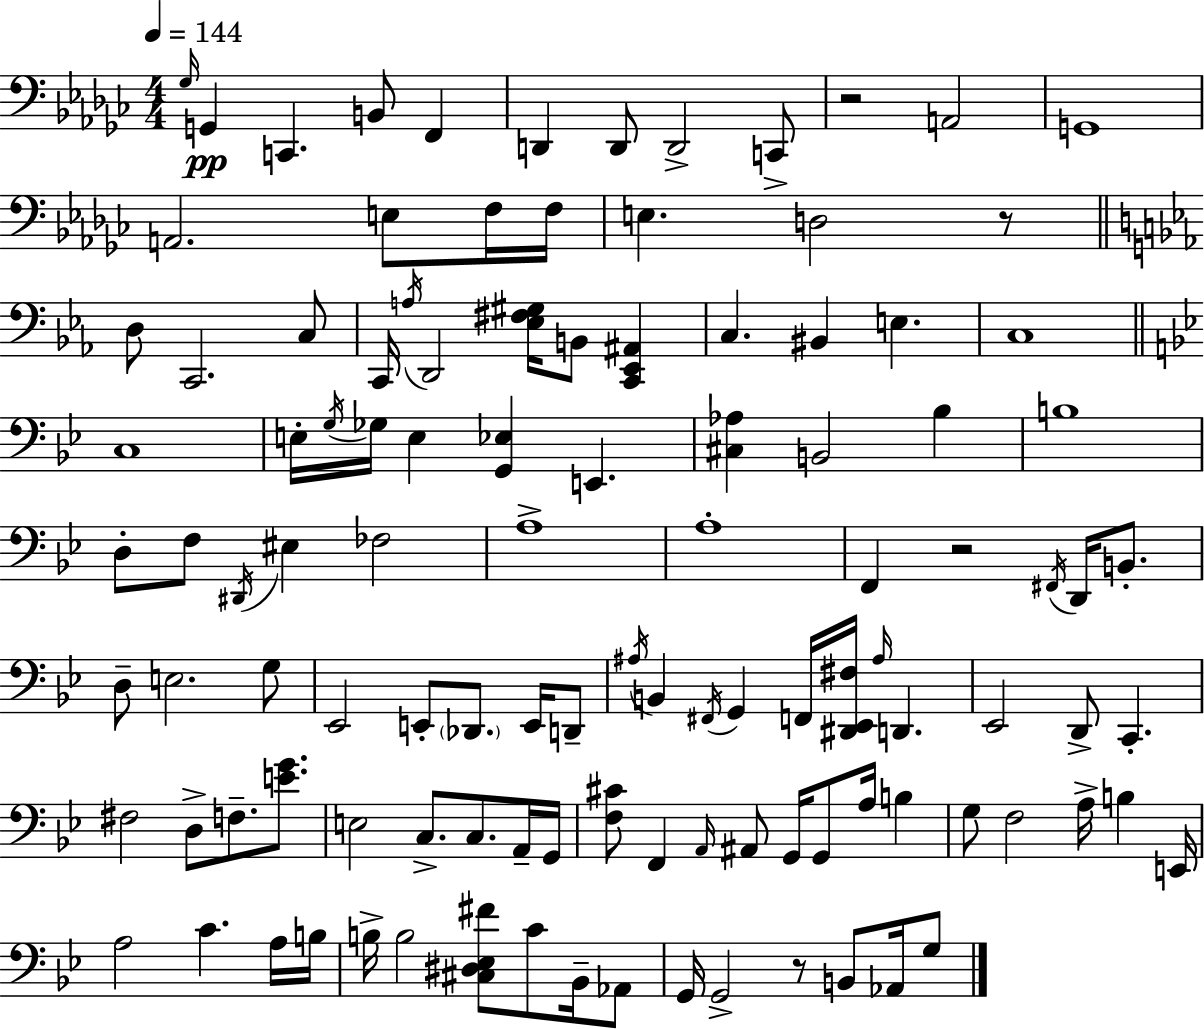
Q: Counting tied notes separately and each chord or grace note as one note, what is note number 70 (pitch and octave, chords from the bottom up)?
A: D2